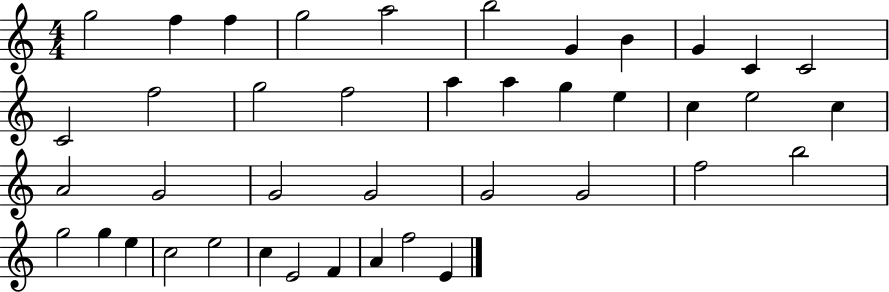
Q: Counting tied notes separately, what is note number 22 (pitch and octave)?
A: C5